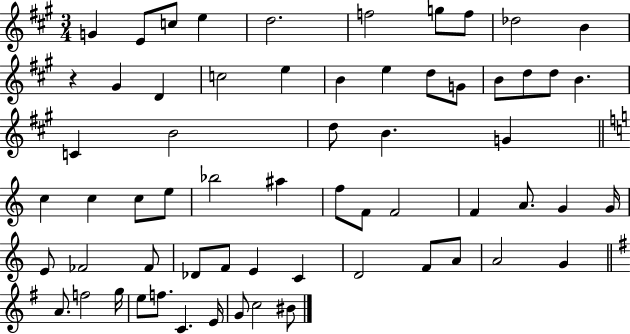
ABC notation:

X:1
T:
M:3/4
L:1/8
K:A
=G2 E =c e2 | d6 | =f4 =g =f | _d4 B2 |
z2 G2 D2 | =c4 e2 | B2 e2 d =G | B d d B3 |
=C2 B4 | d B3 =G2 ||
K:Am
c2 c2 c e | _b4 ^a2 | f F F4 | F2 A3/2 G2 G/2 |
E _F4 _F | _D F E2 C2 | D4 F A | A4 G2 ||
K:G
A3/2 =f4 g/2 | e =f3/2 C3 E/2 | G c4 ^B |]